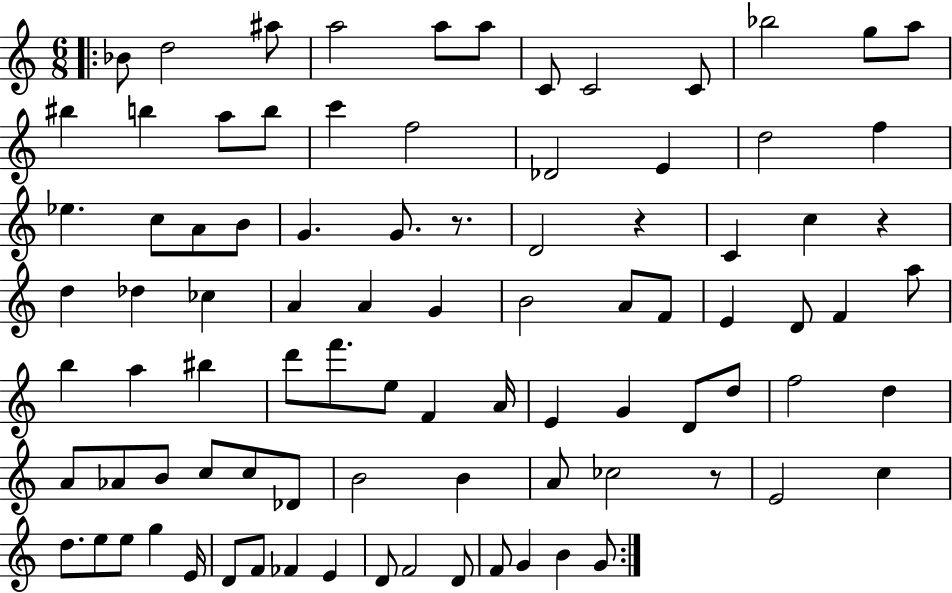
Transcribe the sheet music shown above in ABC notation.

X:1
T:
M:6/8
L:1/8
K:C
|: _B d4 ^a | a4 a a | C C4 C | _b4 g a |
^b2 =b2 a =b | c'2 f4 | _D4 E2 | d4 f2 |
_e3 c A B | G3 G3/2 z3/2 | D4 z2 | C2 c2 z2 |
d2 _d2 _c2 | A2 A2 G2 | B4 A F | E2 D F2 a |
b2 a2 ^b2 | d' f'3/2 e F2 A/2 | E2 G2 D d | f4 d2 |
A _A B c c _D | B4 B2 | A _c4 z | E4 c2 |
d3/2 e e g2 E/2 | D F _F2 E2 | D F4 D | F G2 B2 G :|